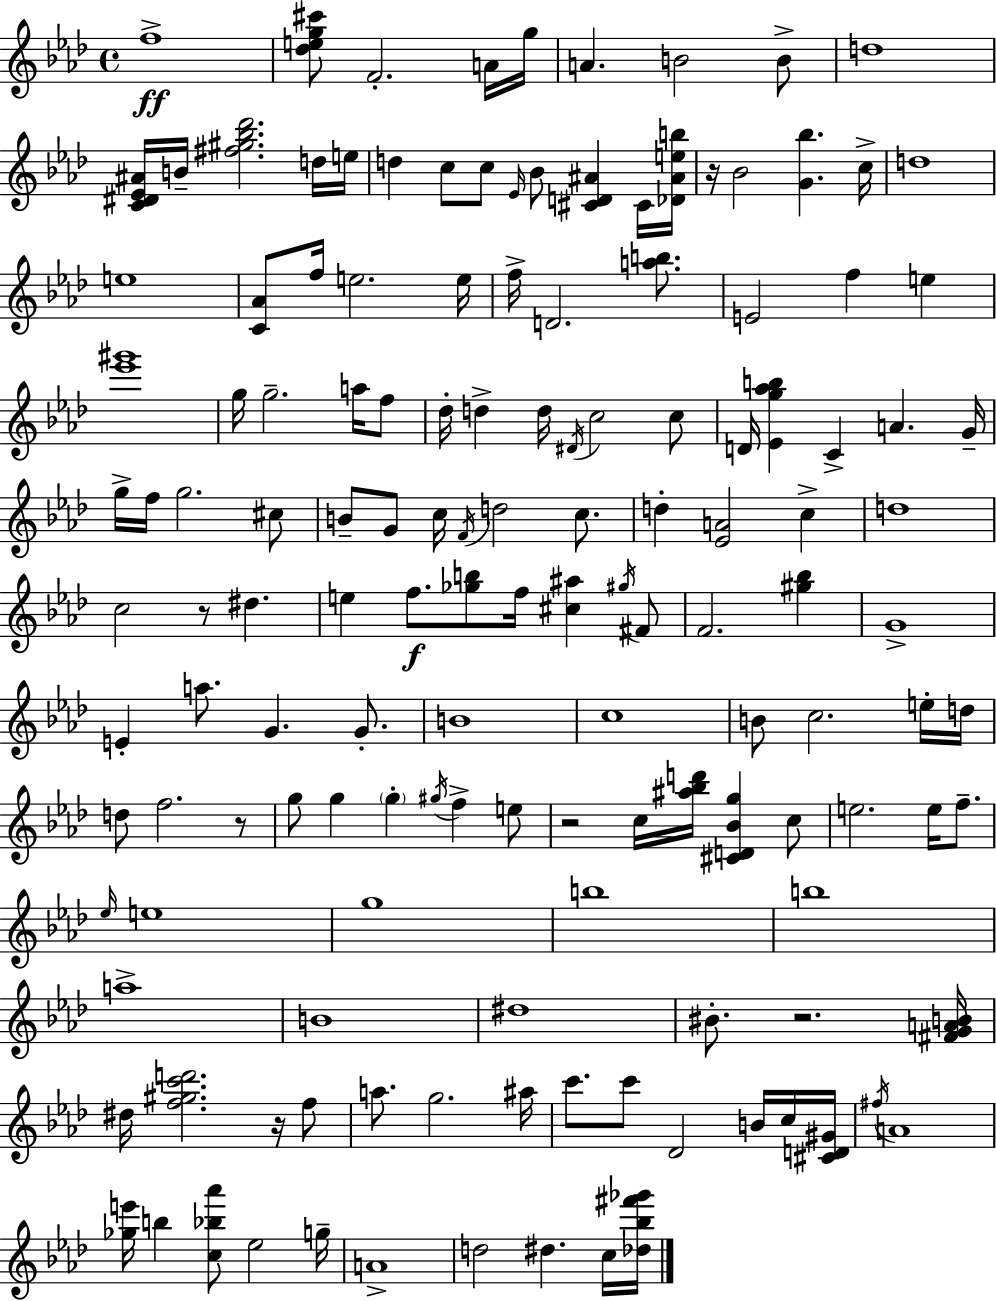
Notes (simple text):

F5/w [Db5,E5,G5,C#6]/e F4/h. A4/s G5/s A4/q. B4/h B4/e D5/w [C4,D#4,Eb4,A#4]/s B4/s [F#5,G#5,Bb5,Db6]/h. D5/s E5/s D5/q C5/e C5/e {Eb4/s} Bb4/e [C#4,D4,A#4]/q C#4/s [Db4,A#4,E5,B5]/s R/s Bb4/h [G4,Bb5]/q. C5/s D5/w E5/w [C4,Ab4]/e F5/s E5/h. E5/s F5/s D4/h. [A5,B5]/e. E4/h F5/q E5/q [Eb6,G#6]/w G5/s G5/h. A5/s F5/e Db5/s D5/q D5/s {D#4/s} C5/h C5/e D4/s [Eb4,G5,Ab5,B5]/q C4/q A4/q. G4/s G5/s F5/s G5/h. C#5/e B4/e G4/e C5/s {F4/s} D5/h C5/e. D5/q [Eb4,A4]/h C5/q D5/w C5/h R/e D#5/q. E5/q F5/e. [Gb5,B5]/e F5/s [C#5,A#5]/q {G#5/s} F#4/e F4/h. [G#5,Bb5]/q G4/w E4/q A5/e. G4/q. G4/e. B4/w C5/w B4/e C5/h. E5/s D5/s D5/e F5/h. R/e G5/e G5/q G5/q {G#5/s} F5/q E5/e R/h C5/s [A#5,Bb5,D6]/s [C#4,D4,Bb4,G5]/q C5/e E5/h. E5/s F5/e. {Eb5/s} E5/w G5/w B5/w B5/w A5/w B4/w D#5/w B#4/e. R/h. [F#4,G4,A4,B4]/s D#5/s [F5,G#5,C6,D6]/h. R/s F5/e A5/e. G5/h. A#5/s C6/e. C6/e Db4/h B4/s C5/s [C#4,D4,G#4]/s {F#5/s} A4/w [Gb5,E6]/s B5/q [C5,Bb5,Ab6]/e Eb5/h G5/s A4/w D5/h D#5/q. C5/s [Db5,Bb5,F#6,Gb6]/s